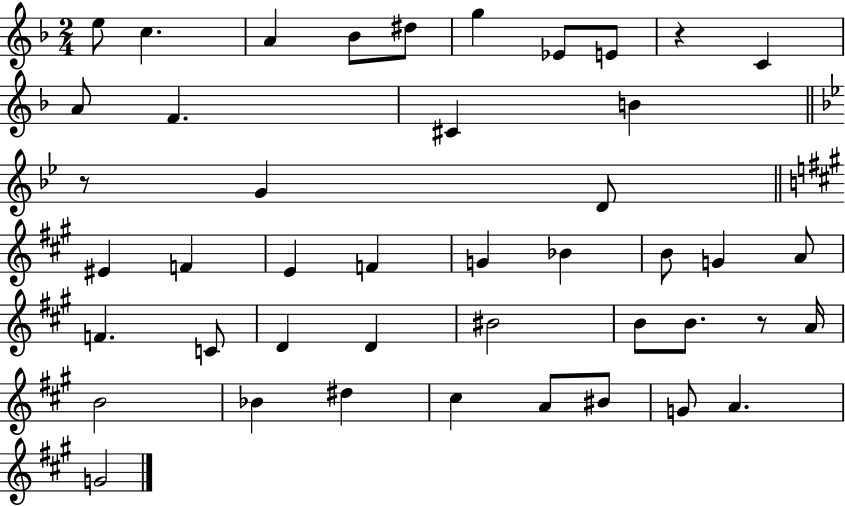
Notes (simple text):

E5/e C5/q. A4/q Bb4/e D#5/e G5/q Eb4/e E4/e R/q C4/q A4/e F4/q. C#4/q B4/q R/e G4/q D4/e E#4/q F4/q E4/q F4/q G4/q Bb4/q B4/e G4/q A4/e F4/q. C4/e D4/q D4/q B#4/h B4/e B4/e. R/e A4/s B4/h Bb4/q D#5/q C#5/q A4/e B#4/e G4/e A4/q. G4/h